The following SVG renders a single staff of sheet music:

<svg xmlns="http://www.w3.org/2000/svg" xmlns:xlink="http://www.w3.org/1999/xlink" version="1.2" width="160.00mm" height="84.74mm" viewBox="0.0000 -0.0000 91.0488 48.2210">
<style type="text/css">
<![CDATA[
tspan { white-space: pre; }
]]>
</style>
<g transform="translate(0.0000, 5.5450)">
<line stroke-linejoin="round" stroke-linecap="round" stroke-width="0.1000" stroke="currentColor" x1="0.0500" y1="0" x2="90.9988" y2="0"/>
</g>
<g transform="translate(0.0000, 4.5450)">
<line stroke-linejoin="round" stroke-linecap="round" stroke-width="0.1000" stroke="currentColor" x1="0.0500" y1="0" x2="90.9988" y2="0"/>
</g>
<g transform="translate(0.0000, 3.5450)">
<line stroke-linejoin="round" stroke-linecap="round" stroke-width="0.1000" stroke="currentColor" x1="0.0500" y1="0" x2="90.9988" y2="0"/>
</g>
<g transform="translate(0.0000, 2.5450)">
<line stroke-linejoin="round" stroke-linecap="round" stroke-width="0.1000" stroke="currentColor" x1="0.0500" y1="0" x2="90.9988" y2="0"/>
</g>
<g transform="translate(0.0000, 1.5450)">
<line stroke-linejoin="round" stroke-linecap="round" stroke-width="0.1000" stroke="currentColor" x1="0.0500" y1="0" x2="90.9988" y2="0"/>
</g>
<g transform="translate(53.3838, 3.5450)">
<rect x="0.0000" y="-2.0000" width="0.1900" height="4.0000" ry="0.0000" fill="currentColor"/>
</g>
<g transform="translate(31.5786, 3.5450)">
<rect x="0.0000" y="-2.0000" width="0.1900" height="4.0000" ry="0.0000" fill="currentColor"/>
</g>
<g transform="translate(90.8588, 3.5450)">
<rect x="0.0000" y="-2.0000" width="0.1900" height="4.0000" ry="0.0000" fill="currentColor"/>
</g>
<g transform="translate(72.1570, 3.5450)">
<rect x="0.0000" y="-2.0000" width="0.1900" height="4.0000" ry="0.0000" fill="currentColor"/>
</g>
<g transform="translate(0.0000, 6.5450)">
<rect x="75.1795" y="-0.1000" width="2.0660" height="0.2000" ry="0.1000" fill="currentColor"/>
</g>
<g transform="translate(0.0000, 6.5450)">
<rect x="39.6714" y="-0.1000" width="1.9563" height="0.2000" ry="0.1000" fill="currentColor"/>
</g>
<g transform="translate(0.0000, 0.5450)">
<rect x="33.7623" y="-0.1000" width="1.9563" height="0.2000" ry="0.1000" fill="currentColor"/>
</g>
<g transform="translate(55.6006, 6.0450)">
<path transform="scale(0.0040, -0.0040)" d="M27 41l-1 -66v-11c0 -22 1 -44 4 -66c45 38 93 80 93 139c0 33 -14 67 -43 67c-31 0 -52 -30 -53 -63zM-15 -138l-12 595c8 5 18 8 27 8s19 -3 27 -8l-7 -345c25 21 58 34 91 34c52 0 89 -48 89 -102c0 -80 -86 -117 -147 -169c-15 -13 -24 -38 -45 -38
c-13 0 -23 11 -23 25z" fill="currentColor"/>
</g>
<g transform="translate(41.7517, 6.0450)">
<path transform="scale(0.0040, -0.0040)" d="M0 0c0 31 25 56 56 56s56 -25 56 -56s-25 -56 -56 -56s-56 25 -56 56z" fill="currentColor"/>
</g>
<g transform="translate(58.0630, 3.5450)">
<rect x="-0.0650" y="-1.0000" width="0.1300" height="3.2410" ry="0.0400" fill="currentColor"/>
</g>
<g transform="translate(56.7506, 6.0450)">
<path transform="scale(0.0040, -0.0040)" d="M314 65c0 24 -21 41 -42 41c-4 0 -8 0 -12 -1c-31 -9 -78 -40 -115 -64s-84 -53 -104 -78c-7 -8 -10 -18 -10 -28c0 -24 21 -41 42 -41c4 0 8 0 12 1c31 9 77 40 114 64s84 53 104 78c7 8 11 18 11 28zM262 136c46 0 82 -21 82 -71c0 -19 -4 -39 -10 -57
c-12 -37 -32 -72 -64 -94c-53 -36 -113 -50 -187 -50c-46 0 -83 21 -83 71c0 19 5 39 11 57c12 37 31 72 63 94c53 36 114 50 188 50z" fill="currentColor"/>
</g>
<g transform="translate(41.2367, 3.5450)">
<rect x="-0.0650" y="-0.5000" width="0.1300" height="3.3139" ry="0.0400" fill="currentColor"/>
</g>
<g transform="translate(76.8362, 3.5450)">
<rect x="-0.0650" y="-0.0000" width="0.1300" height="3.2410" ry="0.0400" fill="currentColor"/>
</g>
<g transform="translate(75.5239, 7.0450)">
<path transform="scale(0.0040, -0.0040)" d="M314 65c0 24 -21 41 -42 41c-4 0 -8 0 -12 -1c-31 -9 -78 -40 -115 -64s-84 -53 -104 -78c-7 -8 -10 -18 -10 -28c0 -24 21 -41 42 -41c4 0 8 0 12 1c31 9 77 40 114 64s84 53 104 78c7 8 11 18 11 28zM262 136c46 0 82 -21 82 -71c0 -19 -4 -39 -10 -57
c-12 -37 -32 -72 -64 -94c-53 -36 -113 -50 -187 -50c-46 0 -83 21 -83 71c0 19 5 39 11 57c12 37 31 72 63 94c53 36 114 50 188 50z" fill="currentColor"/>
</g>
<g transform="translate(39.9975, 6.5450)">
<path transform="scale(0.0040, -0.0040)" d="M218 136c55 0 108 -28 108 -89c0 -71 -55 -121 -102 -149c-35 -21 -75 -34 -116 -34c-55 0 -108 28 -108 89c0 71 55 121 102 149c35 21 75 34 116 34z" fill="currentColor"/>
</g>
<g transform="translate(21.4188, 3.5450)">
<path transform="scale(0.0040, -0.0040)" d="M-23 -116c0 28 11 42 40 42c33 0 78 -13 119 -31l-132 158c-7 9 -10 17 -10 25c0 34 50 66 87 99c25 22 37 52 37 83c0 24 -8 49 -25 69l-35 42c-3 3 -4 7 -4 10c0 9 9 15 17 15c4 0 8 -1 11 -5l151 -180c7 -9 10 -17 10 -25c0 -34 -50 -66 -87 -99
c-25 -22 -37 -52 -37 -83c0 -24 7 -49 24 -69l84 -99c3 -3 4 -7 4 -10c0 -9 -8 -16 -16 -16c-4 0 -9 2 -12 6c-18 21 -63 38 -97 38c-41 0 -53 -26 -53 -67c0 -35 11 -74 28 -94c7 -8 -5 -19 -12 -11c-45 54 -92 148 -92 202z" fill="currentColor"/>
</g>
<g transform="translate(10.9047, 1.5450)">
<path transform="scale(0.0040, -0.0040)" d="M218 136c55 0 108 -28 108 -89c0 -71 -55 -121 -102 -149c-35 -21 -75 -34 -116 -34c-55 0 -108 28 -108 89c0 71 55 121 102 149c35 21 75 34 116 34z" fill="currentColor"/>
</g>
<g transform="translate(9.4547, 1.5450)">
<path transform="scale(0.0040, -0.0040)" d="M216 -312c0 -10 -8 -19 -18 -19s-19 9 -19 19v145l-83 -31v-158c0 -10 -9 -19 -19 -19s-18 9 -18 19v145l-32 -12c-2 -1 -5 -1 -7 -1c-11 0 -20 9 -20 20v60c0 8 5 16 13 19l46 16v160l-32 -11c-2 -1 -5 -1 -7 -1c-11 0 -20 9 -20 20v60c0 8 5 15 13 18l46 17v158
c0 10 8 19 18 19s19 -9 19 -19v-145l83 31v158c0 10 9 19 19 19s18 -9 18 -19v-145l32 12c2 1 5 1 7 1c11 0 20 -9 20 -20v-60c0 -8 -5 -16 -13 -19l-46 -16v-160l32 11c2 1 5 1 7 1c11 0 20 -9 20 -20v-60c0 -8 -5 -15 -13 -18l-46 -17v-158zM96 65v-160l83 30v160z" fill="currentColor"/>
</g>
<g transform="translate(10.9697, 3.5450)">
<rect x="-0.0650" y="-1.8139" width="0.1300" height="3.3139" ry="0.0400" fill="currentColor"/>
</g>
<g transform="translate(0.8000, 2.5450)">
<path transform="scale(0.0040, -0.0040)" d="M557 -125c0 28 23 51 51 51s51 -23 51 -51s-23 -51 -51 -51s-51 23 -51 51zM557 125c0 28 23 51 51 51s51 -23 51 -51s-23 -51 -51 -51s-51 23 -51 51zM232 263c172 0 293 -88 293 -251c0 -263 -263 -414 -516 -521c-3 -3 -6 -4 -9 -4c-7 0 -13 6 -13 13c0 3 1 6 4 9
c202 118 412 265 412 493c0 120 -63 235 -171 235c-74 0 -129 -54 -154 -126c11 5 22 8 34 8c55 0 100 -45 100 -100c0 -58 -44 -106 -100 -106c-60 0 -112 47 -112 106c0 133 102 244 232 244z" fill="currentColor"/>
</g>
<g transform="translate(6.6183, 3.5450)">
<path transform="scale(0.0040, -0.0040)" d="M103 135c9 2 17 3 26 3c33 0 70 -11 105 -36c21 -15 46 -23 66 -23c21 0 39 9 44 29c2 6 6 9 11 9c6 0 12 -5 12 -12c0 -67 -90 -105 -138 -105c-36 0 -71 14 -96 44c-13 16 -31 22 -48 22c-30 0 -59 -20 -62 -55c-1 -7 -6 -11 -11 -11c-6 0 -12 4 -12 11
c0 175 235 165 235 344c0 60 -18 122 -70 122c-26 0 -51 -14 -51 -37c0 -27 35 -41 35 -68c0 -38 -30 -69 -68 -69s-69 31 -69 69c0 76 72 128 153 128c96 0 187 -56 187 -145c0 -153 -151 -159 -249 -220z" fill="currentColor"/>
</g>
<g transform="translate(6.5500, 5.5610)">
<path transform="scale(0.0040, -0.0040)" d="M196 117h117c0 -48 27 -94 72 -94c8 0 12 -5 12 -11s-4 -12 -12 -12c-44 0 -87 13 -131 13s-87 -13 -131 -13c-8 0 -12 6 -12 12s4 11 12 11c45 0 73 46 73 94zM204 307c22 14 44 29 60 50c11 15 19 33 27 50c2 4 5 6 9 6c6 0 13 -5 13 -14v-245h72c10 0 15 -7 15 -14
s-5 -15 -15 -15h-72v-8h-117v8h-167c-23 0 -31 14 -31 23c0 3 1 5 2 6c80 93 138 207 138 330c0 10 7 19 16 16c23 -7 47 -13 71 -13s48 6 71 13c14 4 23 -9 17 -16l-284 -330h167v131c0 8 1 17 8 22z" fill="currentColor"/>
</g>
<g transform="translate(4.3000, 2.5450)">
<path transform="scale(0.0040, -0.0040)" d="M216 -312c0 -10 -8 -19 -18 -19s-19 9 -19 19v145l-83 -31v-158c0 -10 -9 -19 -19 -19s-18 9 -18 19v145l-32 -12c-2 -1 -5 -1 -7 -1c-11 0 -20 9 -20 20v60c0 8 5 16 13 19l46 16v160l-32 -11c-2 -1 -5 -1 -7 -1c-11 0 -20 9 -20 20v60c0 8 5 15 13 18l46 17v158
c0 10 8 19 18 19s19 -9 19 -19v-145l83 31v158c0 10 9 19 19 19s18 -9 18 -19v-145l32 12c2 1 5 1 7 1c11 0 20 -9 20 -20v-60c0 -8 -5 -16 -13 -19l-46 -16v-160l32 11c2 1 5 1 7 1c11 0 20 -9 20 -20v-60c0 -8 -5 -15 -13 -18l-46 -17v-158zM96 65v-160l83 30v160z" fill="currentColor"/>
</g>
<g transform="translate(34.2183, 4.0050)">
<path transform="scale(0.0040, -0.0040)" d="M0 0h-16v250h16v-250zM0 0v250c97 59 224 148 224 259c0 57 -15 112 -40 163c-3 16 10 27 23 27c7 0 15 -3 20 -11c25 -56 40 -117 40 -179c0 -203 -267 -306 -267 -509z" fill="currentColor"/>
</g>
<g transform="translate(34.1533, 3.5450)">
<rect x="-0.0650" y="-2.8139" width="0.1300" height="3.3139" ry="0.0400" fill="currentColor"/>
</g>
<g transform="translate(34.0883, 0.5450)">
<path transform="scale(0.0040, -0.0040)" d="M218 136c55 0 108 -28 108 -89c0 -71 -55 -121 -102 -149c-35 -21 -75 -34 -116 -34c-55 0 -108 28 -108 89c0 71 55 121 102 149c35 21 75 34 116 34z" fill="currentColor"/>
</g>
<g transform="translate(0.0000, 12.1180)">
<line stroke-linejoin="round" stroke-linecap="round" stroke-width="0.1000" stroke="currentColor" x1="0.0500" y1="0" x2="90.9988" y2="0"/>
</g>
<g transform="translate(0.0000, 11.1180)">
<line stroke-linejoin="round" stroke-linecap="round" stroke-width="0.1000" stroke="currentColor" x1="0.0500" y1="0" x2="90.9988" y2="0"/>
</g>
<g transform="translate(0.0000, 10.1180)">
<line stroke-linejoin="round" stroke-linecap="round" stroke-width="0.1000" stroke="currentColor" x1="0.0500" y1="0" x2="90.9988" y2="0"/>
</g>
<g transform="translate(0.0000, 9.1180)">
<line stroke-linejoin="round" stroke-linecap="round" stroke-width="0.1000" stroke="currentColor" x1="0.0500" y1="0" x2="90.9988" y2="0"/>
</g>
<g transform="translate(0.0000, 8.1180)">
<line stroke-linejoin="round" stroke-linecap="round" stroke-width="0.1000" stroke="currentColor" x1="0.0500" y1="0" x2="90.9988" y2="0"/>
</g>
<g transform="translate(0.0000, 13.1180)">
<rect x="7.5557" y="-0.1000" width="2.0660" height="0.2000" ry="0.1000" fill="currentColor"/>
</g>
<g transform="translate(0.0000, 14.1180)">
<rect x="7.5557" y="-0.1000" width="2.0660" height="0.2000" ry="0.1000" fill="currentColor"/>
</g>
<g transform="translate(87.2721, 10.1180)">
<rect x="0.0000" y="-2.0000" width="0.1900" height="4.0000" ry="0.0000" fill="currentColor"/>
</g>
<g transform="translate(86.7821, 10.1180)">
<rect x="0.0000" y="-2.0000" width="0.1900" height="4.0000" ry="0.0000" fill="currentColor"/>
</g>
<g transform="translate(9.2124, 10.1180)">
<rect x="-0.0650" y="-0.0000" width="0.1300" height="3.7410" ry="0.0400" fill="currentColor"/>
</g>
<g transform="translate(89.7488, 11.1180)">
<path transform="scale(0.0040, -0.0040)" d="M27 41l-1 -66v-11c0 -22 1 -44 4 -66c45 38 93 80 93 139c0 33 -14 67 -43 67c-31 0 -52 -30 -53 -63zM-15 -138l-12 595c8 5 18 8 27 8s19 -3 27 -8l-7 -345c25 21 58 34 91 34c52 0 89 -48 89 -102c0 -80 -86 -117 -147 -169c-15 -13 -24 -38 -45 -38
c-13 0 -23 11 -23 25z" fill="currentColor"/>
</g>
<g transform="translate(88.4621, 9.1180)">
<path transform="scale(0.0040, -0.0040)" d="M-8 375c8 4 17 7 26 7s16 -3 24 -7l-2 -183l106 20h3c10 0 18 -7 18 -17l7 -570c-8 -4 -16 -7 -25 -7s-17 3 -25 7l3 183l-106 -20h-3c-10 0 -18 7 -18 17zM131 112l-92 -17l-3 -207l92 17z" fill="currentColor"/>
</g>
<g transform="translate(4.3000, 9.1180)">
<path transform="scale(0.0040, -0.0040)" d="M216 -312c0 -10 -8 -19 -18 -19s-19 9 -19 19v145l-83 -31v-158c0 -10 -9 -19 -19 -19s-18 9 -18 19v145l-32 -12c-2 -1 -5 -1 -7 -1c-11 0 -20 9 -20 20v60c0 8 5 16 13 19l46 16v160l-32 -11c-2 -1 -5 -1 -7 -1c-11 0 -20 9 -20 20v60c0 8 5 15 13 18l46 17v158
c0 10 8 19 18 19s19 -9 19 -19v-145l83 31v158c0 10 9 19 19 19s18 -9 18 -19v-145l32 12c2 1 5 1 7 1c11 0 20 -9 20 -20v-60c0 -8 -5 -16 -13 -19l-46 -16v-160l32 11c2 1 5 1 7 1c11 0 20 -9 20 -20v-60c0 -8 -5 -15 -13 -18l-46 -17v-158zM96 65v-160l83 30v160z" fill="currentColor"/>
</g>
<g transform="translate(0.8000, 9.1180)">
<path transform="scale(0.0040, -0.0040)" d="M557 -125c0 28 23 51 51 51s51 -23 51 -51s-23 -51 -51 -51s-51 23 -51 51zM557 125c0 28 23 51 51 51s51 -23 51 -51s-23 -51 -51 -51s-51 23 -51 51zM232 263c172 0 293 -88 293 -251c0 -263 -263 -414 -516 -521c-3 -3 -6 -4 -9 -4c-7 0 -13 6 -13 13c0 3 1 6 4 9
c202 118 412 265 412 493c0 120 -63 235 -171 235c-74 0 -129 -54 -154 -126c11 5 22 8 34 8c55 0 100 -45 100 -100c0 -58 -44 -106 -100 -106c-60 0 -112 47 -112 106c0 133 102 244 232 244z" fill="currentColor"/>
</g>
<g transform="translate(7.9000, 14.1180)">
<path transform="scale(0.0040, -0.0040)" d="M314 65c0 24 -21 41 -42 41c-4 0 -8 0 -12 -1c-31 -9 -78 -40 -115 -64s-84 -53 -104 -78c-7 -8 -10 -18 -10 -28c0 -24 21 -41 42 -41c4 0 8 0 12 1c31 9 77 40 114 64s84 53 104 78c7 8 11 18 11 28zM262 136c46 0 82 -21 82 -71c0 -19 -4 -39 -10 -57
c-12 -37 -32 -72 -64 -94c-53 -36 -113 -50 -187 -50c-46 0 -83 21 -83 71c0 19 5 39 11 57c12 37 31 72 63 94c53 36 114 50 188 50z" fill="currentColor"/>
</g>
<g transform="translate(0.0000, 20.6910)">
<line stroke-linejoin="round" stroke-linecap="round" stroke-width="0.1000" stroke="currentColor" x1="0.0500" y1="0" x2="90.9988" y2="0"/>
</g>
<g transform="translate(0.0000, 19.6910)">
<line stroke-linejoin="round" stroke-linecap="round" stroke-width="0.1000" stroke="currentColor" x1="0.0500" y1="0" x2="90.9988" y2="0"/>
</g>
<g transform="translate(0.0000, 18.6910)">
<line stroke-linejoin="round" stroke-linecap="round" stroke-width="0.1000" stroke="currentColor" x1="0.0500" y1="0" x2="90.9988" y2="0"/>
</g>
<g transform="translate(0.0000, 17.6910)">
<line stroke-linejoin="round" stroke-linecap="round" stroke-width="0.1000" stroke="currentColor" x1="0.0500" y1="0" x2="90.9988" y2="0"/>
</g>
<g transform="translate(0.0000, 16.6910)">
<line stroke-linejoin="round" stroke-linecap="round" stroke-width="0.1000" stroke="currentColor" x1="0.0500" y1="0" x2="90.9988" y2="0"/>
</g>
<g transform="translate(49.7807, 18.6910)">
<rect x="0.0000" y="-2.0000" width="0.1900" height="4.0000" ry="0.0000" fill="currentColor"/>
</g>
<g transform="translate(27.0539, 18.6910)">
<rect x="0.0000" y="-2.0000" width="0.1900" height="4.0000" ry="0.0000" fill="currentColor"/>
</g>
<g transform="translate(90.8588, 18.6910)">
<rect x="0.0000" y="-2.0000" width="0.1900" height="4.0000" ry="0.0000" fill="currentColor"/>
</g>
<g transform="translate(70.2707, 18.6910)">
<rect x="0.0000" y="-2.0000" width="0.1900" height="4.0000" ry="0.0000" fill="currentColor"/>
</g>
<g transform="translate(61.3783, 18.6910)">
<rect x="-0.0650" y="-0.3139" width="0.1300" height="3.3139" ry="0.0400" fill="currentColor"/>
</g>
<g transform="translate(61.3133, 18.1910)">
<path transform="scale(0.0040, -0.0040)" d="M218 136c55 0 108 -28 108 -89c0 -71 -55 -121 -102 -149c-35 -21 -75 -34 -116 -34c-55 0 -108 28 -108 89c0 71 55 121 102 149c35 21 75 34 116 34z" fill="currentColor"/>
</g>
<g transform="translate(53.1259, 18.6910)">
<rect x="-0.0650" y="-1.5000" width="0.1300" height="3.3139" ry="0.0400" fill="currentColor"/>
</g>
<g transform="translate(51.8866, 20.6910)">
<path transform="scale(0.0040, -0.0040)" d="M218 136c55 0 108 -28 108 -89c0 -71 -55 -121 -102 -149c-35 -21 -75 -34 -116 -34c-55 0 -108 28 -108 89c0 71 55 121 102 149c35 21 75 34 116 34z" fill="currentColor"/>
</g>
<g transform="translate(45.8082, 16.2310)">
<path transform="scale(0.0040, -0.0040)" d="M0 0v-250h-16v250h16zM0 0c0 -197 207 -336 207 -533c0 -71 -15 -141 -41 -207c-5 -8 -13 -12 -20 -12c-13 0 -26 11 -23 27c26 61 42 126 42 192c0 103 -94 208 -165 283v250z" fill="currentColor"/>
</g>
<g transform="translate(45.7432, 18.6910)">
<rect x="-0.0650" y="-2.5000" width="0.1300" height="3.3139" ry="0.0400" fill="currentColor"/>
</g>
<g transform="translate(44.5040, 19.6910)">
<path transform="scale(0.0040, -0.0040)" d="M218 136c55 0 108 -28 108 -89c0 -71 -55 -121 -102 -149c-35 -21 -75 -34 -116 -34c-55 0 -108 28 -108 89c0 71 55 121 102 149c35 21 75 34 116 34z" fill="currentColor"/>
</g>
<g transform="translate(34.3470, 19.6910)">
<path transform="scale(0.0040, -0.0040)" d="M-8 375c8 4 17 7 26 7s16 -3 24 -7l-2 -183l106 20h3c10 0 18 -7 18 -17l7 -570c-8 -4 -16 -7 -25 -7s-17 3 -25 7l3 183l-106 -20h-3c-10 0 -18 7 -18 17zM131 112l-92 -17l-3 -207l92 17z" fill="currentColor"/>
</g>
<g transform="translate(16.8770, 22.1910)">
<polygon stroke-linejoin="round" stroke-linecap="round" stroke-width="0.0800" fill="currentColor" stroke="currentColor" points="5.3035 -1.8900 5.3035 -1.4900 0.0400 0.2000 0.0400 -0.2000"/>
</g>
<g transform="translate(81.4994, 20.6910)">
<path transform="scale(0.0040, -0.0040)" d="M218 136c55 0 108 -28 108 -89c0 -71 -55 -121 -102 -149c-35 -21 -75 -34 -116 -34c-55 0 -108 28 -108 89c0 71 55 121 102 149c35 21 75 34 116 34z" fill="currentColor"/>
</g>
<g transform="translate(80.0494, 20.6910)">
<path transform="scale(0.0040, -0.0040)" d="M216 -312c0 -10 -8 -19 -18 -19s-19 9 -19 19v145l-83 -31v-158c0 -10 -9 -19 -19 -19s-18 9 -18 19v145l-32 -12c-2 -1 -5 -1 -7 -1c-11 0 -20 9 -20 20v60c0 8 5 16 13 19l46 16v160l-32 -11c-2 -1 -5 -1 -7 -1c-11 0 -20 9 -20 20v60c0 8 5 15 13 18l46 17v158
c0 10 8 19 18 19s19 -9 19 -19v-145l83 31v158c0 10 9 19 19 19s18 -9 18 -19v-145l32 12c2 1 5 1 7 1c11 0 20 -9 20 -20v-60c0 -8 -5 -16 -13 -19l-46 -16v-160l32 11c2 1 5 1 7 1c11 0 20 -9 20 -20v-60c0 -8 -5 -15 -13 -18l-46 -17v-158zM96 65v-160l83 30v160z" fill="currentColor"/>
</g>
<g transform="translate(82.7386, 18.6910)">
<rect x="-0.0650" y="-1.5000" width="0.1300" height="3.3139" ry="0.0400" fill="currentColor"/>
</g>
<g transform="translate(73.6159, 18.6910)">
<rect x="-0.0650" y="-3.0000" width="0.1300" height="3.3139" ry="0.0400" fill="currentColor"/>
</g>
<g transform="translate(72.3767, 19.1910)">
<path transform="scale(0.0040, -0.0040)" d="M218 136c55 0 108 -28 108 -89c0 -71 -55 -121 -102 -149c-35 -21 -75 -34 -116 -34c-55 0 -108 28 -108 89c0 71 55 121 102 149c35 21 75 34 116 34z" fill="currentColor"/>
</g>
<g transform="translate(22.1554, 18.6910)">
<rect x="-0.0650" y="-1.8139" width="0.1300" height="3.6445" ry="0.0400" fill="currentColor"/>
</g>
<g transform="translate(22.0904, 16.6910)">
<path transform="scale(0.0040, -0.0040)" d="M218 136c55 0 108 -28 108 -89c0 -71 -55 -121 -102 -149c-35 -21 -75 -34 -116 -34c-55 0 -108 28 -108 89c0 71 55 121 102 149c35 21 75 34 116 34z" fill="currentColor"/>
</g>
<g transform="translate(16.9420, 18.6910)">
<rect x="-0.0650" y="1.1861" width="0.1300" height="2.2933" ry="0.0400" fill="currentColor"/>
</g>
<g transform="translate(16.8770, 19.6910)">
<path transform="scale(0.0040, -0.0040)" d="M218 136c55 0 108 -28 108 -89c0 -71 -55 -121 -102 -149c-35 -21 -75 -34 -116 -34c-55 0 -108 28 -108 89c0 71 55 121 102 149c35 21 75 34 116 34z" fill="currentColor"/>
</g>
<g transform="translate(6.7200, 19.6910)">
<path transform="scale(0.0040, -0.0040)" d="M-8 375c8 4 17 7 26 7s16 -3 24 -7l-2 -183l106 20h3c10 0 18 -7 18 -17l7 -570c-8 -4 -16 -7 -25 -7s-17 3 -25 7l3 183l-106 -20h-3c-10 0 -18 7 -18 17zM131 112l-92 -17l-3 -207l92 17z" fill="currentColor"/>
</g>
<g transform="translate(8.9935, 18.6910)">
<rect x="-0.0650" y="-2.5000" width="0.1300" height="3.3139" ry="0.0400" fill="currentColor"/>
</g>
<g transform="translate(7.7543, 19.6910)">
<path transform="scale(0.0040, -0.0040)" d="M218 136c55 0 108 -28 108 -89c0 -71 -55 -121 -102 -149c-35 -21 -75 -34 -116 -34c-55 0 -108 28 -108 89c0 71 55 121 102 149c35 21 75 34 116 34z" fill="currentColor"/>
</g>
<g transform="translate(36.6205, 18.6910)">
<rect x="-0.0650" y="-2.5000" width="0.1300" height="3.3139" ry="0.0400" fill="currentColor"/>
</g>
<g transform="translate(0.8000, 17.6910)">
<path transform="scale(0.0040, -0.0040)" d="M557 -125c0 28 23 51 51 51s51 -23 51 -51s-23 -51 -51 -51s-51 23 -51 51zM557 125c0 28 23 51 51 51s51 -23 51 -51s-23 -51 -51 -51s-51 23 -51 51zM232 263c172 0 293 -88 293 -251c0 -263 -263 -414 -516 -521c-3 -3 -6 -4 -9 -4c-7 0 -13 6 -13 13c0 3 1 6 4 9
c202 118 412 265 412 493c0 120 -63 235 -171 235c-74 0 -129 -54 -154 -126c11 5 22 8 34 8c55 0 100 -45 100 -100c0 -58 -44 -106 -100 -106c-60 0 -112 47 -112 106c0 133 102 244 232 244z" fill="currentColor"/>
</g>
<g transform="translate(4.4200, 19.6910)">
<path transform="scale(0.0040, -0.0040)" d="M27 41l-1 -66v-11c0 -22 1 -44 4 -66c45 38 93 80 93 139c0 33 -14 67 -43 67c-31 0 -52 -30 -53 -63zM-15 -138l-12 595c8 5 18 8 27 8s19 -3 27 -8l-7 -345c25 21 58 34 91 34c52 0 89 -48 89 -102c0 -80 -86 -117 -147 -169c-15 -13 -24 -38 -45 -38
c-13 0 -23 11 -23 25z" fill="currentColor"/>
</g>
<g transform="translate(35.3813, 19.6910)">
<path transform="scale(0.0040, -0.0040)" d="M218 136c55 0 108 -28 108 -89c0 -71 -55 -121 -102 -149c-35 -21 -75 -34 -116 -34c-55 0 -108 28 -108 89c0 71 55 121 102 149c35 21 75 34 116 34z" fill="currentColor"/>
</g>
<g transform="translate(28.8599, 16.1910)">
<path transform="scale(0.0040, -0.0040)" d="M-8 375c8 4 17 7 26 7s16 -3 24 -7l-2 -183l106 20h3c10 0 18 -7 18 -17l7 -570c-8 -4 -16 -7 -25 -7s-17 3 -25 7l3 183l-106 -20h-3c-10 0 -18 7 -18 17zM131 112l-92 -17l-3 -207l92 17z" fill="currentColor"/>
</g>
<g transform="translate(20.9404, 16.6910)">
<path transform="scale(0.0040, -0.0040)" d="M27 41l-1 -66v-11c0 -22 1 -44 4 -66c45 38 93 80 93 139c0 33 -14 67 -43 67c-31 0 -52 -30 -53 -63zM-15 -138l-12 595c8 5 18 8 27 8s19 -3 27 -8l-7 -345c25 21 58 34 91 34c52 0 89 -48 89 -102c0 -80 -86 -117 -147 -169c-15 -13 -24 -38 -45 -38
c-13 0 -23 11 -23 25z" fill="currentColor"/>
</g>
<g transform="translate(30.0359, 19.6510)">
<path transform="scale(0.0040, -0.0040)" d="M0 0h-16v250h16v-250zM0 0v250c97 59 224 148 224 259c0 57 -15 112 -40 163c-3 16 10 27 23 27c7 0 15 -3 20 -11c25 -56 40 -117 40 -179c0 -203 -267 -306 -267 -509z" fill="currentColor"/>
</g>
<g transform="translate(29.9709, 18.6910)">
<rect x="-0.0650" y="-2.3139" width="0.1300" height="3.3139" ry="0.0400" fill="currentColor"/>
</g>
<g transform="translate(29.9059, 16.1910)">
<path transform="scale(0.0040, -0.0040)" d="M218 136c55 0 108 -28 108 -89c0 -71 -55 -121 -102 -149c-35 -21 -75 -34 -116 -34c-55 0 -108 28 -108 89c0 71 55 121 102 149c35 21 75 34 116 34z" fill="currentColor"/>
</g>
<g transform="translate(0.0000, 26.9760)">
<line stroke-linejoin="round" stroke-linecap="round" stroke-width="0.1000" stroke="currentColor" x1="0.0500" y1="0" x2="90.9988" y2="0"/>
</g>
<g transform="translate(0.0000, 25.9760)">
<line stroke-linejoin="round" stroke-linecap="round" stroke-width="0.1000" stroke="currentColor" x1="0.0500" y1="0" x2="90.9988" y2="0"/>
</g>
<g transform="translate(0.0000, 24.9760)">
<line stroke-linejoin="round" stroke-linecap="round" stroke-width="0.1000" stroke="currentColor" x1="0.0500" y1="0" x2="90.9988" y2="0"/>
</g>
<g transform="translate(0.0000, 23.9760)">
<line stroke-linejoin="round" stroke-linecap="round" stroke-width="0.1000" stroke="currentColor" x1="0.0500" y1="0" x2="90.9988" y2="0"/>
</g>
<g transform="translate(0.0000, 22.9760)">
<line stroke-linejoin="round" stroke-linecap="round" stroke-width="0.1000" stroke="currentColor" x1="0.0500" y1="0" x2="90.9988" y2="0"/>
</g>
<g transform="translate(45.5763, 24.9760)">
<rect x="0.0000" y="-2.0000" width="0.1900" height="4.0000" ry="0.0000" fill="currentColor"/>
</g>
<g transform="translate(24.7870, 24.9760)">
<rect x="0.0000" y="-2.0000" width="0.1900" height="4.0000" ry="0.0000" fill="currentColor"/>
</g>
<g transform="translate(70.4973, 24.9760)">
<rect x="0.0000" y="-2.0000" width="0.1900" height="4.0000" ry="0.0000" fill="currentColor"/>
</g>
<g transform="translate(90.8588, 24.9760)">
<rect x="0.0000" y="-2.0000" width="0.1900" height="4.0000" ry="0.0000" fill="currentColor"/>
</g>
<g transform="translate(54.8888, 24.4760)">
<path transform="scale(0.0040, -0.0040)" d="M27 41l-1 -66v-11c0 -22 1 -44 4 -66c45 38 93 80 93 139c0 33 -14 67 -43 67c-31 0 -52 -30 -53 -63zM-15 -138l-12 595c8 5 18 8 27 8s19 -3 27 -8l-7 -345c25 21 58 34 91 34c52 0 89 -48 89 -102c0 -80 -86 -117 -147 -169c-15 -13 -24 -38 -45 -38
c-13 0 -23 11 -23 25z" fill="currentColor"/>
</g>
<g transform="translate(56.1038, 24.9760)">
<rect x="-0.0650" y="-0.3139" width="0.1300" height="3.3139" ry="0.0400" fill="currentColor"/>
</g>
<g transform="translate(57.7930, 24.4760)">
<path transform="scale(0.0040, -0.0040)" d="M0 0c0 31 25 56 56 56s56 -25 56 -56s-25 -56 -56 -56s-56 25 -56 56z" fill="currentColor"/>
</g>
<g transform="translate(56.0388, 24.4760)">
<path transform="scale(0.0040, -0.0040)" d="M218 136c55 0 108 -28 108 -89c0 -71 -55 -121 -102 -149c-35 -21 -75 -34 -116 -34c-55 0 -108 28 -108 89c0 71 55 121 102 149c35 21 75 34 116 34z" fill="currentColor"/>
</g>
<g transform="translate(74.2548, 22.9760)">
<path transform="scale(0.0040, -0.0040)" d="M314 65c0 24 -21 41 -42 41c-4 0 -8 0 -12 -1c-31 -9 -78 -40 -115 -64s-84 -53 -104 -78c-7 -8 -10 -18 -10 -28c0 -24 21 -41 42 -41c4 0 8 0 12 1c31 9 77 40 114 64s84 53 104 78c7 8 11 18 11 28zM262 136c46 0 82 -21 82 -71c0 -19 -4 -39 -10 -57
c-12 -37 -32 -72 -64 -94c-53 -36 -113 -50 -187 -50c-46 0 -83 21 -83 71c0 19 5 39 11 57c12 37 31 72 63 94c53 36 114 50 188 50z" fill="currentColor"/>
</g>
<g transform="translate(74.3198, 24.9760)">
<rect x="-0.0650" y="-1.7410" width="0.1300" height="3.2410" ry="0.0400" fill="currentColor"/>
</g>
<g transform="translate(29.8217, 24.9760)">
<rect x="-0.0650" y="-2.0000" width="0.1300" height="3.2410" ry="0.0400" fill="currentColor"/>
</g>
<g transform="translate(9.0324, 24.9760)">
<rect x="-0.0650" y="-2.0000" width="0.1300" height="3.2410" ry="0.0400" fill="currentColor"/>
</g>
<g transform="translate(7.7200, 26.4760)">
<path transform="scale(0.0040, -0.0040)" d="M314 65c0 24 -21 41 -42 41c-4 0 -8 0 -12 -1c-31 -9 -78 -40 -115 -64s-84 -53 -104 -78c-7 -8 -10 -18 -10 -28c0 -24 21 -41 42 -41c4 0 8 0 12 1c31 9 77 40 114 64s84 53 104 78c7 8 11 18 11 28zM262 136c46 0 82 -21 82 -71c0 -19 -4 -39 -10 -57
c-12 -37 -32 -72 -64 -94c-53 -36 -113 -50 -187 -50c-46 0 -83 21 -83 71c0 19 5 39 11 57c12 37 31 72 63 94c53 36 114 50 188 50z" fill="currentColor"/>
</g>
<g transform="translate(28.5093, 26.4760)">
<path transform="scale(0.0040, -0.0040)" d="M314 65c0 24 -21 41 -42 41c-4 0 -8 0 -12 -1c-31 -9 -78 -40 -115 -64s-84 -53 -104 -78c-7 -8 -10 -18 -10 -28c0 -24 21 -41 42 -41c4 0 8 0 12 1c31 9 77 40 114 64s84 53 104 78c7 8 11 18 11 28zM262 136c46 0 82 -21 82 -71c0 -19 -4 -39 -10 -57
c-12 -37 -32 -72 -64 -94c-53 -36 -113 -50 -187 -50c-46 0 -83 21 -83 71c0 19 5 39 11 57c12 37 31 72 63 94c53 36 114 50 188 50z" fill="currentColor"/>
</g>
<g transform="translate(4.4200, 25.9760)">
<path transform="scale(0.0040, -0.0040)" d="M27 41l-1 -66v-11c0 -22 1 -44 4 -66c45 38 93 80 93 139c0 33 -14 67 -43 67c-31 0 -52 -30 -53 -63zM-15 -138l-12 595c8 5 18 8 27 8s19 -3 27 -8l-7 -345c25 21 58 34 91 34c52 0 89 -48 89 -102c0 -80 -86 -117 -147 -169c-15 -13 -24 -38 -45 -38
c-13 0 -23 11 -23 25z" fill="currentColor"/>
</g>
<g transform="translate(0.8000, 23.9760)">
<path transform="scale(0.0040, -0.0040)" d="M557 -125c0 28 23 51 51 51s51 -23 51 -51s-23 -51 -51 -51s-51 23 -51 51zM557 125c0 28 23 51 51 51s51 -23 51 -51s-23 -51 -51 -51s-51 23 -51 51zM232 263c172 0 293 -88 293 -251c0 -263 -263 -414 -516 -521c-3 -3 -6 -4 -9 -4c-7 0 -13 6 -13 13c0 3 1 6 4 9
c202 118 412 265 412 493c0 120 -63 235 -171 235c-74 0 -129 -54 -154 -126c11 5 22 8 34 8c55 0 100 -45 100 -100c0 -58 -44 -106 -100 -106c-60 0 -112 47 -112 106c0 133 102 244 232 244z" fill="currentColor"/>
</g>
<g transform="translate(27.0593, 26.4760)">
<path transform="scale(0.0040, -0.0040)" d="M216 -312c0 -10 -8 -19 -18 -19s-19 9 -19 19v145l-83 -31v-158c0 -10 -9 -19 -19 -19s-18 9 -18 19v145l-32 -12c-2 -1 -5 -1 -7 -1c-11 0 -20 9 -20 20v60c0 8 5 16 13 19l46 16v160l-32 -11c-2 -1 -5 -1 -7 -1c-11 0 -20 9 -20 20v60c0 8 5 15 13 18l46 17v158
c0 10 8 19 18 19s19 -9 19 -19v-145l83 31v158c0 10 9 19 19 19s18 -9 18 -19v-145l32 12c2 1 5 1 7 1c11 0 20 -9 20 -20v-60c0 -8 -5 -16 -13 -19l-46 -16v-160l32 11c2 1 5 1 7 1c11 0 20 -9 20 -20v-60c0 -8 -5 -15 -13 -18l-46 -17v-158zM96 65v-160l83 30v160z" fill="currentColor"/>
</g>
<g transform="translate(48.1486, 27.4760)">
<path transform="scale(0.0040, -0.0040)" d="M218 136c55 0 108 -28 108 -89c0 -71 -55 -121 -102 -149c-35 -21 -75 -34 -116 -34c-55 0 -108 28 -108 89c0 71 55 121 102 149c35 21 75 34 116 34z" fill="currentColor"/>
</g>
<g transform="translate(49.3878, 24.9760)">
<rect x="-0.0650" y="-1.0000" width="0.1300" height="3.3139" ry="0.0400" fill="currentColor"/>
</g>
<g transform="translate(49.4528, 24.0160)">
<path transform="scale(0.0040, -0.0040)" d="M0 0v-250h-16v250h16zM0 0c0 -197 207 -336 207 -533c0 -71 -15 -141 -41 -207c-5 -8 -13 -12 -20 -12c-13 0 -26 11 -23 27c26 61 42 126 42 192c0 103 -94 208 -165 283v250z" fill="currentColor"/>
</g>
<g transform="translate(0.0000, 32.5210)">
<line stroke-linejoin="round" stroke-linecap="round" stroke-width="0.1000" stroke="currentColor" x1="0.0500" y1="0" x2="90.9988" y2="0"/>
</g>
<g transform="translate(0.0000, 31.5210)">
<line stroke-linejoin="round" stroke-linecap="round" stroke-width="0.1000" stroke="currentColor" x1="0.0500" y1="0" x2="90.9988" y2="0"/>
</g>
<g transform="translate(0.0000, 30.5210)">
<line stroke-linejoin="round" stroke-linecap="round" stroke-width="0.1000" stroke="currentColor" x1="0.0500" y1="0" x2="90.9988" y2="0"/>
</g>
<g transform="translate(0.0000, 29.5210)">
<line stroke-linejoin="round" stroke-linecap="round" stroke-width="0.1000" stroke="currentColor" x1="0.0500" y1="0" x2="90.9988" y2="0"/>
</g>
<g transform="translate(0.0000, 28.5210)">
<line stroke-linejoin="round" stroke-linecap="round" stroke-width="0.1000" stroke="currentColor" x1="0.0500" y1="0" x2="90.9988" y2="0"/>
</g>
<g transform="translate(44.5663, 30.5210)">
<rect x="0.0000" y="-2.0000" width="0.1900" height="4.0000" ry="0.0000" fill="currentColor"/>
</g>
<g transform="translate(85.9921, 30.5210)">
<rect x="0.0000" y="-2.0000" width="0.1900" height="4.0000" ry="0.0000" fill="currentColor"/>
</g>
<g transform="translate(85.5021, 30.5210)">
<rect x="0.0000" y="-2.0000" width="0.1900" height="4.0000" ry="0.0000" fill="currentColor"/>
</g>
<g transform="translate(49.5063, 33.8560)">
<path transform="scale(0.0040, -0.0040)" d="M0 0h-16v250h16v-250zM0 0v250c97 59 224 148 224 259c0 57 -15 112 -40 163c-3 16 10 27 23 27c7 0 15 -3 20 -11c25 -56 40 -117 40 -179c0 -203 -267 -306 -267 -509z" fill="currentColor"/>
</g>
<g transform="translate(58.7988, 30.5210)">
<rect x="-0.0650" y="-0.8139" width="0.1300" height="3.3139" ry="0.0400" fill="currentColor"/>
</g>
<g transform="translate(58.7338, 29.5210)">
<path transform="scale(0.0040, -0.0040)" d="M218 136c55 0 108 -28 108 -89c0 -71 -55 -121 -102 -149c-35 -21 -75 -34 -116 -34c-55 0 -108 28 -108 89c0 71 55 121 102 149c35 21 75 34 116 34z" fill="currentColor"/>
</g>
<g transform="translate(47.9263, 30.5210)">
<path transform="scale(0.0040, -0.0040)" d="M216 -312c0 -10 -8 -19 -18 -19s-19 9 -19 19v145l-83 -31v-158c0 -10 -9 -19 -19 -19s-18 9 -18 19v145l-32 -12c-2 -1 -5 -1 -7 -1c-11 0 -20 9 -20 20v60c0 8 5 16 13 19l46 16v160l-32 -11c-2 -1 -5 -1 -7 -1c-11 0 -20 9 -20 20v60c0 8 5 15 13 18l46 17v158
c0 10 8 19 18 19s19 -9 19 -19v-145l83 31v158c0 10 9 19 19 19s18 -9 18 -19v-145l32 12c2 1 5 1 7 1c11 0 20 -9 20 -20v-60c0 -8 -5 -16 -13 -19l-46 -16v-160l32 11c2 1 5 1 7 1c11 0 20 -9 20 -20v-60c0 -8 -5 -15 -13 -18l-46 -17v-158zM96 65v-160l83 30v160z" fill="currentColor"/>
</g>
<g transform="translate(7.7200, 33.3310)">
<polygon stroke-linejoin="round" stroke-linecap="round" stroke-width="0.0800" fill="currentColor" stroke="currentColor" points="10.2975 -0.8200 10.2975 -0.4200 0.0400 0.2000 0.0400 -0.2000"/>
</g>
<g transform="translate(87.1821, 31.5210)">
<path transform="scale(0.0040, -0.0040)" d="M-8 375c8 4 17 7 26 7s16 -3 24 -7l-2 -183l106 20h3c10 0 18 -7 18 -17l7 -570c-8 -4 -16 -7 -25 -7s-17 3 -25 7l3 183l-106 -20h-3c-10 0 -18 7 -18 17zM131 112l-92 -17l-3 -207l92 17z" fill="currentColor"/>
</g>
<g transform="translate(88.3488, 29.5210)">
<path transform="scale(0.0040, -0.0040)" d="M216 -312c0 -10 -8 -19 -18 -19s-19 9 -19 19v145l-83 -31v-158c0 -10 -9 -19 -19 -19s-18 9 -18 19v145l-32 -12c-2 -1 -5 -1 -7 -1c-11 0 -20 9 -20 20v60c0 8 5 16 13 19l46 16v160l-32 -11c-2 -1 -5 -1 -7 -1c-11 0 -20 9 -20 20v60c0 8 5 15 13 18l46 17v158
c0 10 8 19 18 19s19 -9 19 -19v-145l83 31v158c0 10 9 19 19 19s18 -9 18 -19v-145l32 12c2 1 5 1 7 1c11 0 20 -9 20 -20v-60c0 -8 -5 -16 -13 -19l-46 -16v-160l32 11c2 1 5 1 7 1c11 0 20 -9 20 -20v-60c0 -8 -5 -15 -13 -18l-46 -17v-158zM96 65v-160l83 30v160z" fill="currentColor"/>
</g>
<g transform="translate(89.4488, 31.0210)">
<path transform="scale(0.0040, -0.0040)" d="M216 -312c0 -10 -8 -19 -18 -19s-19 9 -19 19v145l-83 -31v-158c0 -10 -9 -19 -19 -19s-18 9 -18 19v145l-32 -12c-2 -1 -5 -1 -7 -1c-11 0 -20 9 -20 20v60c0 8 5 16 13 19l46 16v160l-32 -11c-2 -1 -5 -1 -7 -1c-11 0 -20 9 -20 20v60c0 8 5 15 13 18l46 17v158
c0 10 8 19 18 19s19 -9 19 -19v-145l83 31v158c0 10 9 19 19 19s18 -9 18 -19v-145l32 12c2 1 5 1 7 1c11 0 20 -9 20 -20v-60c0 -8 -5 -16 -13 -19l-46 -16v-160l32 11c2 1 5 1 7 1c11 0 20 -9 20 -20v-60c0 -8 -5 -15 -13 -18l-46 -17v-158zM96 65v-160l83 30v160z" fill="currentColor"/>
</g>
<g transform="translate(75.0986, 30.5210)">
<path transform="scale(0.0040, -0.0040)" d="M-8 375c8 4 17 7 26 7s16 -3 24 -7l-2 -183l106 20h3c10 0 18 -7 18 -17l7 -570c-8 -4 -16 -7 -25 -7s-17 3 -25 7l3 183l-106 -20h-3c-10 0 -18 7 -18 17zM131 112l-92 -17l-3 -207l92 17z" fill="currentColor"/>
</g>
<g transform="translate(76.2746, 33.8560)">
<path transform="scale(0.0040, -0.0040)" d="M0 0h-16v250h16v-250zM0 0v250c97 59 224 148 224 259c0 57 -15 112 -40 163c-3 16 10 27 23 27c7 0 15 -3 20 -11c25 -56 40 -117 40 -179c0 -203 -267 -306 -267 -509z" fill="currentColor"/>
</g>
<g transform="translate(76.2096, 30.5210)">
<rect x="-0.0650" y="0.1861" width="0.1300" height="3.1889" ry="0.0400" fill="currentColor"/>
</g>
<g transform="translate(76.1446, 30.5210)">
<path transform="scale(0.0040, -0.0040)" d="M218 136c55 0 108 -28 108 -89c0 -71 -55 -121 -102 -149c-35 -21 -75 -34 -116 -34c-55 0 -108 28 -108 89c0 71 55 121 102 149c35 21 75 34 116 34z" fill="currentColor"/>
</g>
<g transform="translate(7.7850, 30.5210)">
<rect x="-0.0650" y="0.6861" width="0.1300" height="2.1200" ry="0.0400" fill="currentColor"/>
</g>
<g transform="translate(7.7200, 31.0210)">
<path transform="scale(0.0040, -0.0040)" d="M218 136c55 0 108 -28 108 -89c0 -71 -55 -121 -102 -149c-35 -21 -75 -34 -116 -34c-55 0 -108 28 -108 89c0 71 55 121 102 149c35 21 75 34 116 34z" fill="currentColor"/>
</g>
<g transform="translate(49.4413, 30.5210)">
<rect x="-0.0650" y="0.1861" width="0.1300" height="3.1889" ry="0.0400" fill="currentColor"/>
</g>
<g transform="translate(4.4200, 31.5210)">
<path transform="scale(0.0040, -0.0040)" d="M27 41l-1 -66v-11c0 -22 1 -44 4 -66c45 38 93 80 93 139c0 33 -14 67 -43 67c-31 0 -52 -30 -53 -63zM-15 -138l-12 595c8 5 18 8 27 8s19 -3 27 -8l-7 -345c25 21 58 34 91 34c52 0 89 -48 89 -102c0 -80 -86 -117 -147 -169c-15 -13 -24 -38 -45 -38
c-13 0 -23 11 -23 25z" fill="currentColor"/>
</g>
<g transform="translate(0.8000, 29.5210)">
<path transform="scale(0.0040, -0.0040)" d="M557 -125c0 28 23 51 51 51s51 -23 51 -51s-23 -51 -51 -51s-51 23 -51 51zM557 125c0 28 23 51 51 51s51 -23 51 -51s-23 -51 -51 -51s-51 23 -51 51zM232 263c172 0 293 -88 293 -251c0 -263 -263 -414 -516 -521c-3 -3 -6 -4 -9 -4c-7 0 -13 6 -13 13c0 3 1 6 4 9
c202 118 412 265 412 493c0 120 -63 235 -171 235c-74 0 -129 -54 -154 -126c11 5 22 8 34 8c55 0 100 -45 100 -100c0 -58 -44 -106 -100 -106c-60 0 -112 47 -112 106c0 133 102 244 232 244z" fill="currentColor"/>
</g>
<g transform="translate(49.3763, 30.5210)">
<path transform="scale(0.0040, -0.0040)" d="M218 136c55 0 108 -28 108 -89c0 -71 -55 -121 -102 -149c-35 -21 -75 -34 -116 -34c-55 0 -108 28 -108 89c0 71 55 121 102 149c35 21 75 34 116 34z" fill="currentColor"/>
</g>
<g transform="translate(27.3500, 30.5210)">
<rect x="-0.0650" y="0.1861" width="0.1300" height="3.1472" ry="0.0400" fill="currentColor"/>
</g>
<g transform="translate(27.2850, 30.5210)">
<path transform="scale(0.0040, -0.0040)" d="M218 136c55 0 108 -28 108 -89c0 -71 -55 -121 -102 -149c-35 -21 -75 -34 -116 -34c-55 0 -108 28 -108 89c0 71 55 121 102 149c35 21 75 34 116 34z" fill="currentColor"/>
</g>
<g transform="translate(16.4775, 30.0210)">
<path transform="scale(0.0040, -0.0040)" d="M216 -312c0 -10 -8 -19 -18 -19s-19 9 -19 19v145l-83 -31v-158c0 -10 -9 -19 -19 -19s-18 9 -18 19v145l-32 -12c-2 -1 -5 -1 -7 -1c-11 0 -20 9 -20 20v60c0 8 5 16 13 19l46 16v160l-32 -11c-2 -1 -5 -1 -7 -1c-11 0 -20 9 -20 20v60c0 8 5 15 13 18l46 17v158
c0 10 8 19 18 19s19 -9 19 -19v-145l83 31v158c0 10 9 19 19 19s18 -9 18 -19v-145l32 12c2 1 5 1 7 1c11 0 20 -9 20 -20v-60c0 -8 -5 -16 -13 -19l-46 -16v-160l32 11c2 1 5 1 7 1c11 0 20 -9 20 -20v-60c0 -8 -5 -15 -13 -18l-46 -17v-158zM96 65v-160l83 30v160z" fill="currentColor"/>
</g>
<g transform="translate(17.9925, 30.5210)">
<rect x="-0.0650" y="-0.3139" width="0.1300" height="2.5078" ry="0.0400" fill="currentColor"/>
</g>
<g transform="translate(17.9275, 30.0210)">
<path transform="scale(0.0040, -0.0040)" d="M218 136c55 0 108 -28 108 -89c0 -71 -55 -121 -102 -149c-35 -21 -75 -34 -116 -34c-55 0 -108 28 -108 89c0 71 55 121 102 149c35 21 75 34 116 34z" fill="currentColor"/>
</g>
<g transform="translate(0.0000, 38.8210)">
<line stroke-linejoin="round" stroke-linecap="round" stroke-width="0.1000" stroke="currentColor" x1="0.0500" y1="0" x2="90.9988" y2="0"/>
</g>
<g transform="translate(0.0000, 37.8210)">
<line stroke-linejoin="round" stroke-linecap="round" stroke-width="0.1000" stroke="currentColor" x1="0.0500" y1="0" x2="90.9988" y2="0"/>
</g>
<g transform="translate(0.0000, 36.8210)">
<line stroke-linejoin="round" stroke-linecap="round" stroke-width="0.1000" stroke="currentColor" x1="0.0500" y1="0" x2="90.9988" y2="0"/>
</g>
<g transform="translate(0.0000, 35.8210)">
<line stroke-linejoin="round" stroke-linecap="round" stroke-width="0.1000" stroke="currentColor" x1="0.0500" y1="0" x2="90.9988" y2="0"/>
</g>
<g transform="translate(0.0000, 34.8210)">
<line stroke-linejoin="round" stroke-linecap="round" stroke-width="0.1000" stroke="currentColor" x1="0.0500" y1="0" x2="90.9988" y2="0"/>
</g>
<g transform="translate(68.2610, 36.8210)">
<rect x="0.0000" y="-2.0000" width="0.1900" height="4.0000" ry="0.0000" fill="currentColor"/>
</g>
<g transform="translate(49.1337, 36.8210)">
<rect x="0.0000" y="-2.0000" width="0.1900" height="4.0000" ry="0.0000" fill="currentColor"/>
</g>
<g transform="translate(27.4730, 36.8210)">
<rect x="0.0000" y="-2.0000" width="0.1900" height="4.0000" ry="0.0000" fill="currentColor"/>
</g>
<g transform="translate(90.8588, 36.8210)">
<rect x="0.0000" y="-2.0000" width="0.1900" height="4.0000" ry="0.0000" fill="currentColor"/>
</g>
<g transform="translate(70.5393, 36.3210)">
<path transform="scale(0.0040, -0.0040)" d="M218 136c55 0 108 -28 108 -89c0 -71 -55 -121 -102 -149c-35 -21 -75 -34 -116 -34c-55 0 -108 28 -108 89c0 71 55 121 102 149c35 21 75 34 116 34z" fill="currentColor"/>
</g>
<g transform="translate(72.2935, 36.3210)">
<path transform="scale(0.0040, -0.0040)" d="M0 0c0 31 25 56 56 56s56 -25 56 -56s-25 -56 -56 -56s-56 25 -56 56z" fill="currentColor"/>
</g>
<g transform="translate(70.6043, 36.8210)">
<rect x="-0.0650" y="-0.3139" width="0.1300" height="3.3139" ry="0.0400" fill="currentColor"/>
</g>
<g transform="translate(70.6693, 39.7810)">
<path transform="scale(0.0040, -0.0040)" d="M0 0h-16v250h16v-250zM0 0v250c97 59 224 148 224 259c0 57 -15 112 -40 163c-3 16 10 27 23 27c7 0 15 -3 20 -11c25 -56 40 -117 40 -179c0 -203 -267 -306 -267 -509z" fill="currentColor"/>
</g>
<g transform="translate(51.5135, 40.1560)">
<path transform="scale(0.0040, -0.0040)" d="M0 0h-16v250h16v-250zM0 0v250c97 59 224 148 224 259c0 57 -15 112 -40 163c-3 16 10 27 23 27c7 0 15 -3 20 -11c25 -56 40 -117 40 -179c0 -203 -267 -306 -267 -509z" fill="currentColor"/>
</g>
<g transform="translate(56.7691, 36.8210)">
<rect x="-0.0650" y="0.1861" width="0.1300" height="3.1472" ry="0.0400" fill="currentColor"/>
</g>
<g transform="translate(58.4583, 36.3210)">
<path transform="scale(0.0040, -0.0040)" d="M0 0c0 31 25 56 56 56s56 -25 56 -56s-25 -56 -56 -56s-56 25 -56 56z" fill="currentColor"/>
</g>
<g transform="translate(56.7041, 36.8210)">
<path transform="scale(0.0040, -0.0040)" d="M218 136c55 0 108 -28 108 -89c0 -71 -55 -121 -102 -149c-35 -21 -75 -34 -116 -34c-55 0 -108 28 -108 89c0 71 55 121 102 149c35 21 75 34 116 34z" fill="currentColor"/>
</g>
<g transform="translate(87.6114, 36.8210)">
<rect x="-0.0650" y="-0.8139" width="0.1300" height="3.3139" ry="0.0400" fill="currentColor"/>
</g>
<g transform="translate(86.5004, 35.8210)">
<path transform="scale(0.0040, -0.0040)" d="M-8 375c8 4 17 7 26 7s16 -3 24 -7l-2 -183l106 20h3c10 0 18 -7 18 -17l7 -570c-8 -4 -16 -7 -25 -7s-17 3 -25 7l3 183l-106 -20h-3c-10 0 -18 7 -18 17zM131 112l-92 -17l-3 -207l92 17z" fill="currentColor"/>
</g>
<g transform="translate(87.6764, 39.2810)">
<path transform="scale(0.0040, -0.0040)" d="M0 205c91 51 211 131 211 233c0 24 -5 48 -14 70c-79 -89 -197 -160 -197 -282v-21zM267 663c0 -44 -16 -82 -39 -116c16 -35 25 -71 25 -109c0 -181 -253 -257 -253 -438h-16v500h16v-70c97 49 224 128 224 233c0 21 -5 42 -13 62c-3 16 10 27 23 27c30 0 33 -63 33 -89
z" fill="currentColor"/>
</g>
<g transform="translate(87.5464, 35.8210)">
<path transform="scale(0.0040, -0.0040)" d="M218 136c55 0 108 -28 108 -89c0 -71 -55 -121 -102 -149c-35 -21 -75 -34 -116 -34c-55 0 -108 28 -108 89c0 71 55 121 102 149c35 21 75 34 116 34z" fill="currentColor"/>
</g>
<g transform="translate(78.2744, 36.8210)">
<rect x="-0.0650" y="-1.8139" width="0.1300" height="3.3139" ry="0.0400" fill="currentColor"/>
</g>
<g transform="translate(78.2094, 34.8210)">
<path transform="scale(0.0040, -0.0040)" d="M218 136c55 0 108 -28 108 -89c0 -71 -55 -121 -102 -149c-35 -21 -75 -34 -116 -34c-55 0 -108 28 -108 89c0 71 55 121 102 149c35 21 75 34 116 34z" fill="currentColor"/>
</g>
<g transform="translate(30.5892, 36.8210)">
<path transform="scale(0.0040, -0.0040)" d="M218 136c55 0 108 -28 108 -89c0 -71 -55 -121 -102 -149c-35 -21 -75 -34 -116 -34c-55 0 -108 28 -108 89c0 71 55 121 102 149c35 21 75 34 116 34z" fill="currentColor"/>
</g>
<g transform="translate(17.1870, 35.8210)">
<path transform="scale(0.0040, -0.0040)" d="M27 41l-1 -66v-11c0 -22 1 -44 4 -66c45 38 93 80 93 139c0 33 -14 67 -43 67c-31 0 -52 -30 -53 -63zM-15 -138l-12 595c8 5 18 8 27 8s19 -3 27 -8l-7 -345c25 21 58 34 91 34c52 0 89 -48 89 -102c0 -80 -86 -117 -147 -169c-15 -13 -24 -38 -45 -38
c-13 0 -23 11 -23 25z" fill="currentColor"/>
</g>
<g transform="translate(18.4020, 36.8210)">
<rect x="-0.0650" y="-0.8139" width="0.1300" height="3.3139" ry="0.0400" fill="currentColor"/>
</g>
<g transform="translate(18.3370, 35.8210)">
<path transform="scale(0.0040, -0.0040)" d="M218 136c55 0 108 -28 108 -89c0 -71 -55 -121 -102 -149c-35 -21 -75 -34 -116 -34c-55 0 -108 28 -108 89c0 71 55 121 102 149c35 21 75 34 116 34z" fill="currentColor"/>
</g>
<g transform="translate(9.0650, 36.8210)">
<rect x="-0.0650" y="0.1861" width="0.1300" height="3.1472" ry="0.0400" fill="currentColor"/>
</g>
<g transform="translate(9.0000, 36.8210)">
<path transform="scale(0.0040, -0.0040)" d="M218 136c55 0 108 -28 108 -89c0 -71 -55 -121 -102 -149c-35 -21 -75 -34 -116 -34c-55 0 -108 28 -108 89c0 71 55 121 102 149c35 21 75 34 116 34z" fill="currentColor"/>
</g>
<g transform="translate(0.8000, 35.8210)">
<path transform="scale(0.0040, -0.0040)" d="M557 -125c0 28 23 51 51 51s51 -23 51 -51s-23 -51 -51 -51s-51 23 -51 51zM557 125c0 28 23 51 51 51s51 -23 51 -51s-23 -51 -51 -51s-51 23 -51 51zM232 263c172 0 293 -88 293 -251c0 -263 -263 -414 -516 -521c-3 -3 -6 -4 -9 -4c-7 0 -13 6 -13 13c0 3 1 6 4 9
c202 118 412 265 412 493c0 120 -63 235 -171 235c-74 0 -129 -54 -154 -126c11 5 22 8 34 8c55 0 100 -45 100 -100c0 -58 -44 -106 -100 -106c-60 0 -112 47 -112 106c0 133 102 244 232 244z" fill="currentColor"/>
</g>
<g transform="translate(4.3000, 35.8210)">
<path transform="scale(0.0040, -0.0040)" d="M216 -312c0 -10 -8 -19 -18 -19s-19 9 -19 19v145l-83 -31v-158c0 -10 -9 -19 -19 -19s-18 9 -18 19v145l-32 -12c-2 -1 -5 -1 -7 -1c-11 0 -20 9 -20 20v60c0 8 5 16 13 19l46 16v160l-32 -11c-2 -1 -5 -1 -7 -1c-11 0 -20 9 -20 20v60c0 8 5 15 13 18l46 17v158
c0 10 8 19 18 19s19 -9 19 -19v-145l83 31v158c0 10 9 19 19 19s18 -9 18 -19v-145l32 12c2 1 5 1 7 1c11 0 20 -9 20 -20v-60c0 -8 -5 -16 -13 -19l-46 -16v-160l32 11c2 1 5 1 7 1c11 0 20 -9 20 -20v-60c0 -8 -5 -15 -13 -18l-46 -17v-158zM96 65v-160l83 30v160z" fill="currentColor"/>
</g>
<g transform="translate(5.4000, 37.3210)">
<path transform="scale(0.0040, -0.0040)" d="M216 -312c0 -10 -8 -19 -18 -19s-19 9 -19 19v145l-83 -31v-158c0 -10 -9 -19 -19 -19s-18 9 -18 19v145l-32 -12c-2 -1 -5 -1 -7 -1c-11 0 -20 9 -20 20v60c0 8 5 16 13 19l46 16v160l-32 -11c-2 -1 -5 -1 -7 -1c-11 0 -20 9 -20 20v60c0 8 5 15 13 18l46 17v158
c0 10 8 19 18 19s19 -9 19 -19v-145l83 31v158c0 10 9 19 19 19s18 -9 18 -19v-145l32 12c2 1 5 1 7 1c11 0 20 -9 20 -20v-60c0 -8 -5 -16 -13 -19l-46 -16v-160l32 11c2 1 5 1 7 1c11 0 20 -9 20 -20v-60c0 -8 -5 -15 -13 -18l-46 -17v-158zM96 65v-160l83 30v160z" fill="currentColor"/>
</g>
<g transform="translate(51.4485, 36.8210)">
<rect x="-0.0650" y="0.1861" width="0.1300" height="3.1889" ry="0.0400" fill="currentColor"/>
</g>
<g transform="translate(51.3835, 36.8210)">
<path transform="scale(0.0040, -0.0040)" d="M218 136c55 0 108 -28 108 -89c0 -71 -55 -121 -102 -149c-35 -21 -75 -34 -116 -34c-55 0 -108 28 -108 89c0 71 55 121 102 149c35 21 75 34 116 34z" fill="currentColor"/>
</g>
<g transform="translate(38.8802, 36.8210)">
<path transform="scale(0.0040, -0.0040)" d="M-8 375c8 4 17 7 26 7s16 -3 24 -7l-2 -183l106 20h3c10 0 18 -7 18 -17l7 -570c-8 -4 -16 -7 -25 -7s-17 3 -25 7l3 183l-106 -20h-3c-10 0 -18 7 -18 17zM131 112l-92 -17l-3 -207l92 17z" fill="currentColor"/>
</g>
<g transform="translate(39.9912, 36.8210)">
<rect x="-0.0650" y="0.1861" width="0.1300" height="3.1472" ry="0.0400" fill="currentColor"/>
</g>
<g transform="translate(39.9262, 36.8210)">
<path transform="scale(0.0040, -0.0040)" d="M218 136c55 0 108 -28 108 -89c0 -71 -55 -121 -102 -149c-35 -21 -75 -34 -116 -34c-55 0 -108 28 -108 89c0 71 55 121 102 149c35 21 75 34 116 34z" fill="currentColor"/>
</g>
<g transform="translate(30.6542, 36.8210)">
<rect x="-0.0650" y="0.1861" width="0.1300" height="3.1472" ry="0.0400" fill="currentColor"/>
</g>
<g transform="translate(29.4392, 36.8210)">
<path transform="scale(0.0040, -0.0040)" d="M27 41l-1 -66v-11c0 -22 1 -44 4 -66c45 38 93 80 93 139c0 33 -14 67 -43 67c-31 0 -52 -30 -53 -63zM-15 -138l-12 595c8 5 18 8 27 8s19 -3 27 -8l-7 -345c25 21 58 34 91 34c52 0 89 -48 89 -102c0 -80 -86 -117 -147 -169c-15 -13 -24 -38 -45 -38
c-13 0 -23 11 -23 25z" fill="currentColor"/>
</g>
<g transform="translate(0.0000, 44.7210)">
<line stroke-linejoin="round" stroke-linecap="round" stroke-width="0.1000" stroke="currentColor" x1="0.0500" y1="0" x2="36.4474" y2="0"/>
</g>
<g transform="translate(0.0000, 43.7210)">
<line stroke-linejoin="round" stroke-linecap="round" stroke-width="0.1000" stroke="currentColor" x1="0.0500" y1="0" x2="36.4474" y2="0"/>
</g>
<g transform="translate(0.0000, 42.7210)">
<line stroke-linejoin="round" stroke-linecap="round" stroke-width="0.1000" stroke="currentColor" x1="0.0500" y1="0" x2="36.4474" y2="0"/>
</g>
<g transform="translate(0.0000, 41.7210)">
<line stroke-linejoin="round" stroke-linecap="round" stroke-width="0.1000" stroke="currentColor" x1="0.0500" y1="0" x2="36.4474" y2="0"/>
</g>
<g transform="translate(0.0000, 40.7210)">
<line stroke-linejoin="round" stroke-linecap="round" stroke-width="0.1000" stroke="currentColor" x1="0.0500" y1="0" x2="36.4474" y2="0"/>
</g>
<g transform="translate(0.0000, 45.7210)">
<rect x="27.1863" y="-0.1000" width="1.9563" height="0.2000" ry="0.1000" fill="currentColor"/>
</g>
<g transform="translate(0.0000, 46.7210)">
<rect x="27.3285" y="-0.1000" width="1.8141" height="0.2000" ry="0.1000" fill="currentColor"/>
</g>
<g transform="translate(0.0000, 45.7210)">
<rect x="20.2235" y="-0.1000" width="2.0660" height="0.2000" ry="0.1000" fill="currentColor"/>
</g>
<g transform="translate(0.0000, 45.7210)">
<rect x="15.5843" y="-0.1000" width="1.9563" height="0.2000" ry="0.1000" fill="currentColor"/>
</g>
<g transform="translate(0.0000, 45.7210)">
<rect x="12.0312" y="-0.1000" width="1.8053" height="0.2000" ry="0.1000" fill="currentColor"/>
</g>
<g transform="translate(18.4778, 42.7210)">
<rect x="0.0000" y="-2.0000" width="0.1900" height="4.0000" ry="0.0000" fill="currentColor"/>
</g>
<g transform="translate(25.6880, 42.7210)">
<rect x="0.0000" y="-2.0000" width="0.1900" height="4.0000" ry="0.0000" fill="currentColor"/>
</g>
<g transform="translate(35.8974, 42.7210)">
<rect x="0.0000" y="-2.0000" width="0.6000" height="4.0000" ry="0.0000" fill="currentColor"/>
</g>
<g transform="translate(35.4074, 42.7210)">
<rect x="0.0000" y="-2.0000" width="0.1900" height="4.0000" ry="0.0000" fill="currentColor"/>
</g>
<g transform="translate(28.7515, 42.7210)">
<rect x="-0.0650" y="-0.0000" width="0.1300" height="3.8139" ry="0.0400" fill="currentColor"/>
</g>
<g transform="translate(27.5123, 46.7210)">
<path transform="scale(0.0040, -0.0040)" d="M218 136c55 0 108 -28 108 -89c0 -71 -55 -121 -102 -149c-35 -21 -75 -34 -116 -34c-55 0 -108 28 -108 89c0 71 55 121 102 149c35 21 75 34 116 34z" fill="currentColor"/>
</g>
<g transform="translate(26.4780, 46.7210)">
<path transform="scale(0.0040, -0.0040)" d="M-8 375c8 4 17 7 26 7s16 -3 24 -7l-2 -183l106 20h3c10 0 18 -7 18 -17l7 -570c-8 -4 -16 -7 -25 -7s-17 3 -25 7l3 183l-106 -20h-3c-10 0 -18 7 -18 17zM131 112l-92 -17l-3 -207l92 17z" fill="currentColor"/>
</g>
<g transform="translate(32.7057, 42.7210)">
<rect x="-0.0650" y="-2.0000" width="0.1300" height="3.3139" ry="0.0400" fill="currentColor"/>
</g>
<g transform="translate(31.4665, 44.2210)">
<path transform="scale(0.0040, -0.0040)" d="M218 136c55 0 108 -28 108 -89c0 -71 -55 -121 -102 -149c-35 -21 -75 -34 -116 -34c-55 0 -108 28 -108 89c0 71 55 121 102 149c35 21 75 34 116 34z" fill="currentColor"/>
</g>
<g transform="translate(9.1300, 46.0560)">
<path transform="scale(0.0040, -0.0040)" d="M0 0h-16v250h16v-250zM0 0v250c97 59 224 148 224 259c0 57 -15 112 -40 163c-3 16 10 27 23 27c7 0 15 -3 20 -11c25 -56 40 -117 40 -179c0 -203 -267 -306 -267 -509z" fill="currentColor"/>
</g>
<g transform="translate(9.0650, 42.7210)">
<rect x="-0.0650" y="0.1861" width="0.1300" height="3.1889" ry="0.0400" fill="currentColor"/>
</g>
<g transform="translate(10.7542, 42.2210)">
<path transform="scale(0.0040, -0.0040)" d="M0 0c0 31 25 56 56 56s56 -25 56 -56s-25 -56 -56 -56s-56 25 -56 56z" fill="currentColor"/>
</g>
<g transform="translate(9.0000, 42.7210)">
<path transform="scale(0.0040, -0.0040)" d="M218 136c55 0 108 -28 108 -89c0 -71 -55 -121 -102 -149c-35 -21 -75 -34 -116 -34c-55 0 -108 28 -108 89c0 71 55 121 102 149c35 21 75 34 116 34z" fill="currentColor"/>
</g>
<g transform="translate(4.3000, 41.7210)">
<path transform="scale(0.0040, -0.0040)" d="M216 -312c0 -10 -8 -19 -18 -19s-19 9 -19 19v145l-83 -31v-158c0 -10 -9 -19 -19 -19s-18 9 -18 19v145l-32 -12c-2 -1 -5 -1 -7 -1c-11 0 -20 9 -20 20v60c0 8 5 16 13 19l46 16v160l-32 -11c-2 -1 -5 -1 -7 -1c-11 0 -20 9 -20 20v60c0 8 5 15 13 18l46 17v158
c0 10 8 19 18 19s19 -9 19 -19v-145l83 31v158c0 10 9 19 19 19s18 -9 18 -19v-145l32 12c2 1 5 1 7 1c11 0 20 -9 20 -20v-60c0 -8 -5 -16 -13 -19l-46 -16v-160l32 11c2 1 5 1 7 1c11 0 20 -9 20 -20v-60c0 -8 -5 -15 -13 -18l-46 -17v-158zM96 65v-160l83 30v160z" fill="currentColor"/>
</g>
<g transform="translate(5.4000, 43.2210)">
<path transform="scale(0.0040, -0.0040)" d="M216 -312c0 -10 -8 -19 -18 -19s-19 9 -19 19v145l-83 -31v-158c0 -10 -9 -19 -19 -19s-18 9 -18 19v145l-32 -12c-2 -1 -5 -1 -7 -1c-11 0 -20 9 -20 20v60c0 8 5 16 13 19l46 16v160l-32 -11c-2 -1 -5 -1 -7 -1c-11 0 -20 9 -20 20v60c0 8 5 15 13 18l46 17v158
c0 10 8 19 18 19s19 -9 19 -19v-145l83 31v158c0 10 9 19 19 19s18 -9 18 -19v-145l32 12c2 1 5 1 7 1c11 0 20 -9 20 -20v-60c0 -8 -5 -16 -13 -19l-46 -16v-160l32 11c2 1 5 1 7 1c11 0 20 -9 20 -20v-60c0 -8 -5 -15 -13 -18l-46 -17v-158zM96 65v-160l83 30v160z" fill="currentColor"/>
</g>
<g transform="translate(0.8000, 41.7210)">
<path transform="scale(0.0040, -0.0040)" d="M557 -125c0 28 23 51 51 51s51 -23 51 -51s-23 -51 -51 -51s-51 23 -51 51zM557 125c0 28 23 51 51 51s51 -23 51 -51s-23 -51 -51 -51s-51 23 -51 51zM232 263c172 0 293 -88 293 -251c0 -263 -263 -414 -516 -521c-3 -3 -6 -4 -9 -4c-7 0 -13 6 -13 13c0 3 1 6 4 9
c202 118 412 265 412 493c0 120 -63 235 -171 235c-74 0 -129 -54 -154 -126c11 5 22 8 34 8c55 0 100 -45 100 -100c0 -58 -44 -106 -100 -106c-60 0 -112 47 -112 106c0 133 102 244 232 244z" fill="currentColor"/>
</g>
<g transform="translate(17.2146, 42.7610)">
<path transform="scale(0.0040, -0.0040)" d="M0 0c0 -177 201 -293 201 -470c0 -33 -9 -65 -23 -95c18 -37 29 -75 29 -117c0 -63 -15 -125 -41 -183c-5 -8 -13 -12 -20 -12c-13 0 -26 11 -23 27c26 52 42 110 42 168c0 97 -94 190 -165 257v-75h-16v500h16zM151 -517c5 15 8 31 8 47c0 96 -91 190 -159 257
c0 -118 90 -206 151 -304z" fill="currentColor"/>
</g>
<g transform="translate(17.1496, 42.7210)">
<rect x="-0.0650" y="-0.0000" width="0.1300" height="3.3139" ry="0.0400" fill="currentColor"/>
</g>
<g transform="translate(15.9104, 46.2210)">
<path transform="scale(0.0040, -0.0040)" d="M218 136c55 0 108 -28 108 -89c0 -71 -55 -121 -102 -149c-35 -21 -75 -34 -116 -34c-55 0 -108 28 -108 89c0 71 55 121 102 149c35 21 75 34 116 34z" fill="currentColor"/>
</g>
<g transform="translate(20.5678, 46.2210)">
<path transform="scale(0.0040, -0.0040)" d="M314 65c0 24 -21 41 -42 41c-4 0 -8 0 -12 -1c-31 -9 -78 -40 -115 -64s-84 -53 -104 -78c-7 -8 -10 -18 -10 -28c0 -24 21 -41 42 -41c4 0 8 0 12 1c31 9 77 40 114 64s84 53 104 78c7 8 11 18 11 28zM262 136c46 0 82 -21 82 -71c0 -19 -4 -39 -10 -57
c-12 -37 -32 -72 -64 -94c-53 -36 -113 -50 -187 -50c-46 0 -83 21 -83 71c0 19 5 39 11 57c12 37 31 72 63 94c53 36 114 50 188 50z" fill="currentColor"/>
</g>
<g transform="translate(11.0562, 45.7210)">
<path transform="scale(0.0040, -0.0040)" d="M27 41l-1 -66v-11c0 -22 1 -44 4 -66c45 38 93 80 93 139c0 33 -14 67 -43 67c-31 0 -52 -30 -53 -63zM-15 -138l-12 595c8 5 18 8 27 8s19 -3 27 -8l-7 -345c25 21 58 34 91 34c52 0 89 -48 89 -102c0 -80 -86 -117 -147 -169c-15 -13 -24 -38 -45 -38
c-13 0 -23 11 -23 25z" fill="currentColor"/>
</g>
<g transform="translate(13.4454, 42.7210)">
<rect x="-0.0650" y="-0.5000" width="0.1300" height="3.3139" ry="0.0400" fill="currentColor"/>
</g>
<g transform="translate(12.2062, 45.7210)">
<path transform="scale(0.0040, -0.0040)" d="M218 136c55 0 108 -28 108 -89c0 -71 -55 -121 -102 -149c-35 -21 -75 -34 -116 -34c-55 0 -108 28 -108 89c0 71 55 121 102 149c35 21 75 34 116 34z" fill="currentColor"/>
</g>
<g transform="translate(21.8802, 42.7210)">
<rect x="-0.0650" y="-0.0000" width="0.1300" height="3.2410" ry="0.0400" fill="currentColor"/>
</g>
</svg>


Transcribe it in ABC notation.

X:1
T:
M:2/4
L:1/8
K:G clef=bass
^A,2 z2 | C E,,3 | _F,,4 | D,,4 |
C,,4 ||
K:F clef=bass
=B,,2 =B,, _A, | =B, =B,,2 =B,, | G,,2 E,2 | C,2 ^G,,2 |
A,,4 | ^A,,4 | F,, _E,3 | A,4 |
C, ^E, D,2 | ^D, F,2 =D, ||
K:Bm clef=bass
D,2 _F,2 | _D,2 =D,2 | D, D,3 | E,3/2 A,2 =F,/2 |
D,3/2 _E,,2 D,,/2 | D,,4 | =C,,2 A,,2 |]